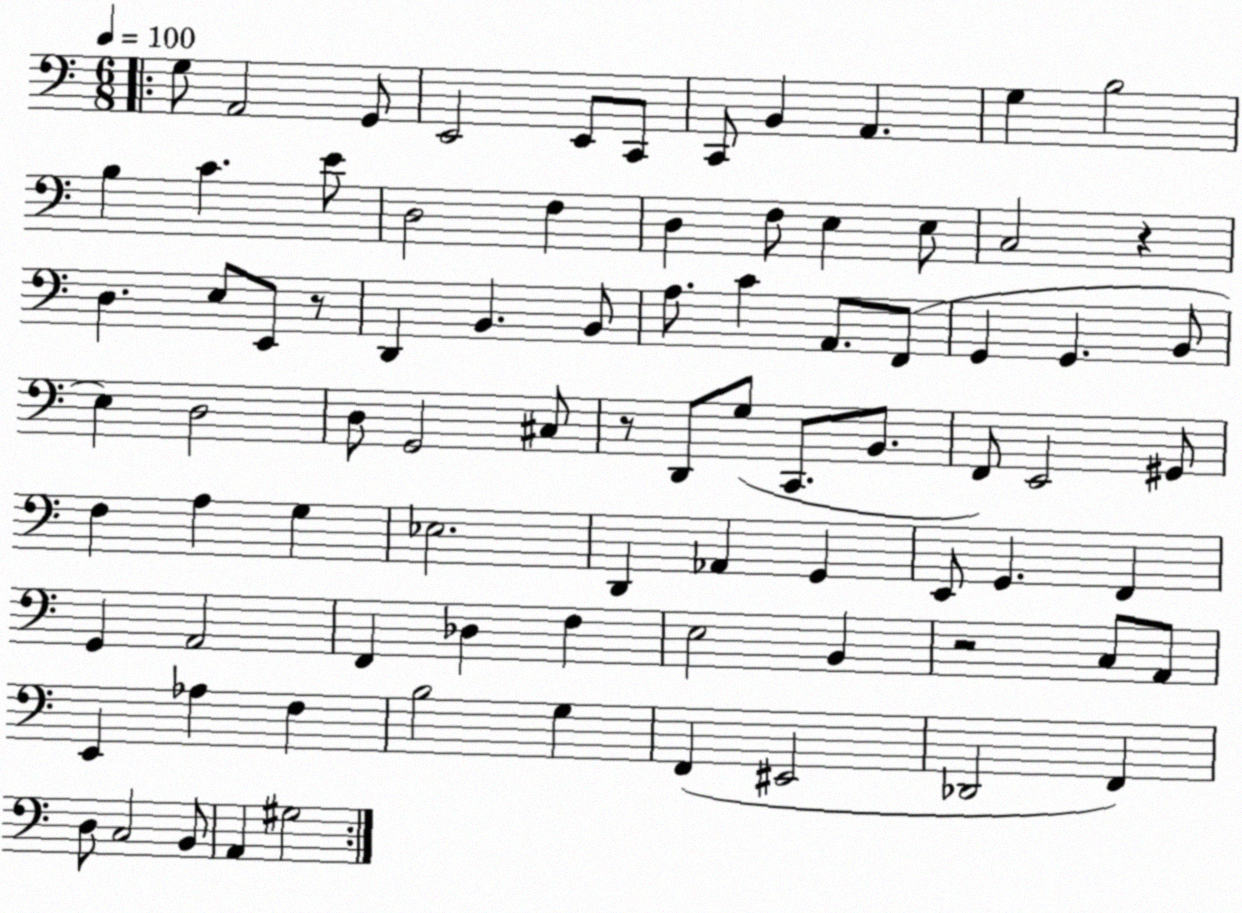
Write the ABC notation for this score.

X:1
T:
M:6/8
L:1/8
Q:1/4=100
K:C clef=bass
|: G, A,,4 G,, | E,,4 E,, C,, | C,, B,,2 A,,3 | G,2 B,4 |
B,2 C3 E | D,4 F,2 | D,2 F, E,2 E, | C,4 z2 |
D,3 E, E,, z | D,,2 B,,3 B,, | A,3/2 C2 A,,3/2 (F,, | G,,2 G,,3 B,, |
E,2) D,4 | D, G,,4 ^C, | z D,, (G, C,,3/2 B,,3/2 | F,,) E,,4 ^G,, |
F,2 A,2 G,2 | _E,6 | D,,2 _A,,2 G,,2 | E,, G,,3 F,,2 |
G,,2 A,,4 | F,,2 _D,2 F,2 | E,4 B,,2 | z4 C, A,, |
E,,2 _A,2 F,2 | B,4 G,2 | (F,,2 ^E,,4 | _D,,4 F,,2) |
D, C,4 B,, | A,,2 ^G,4 :|